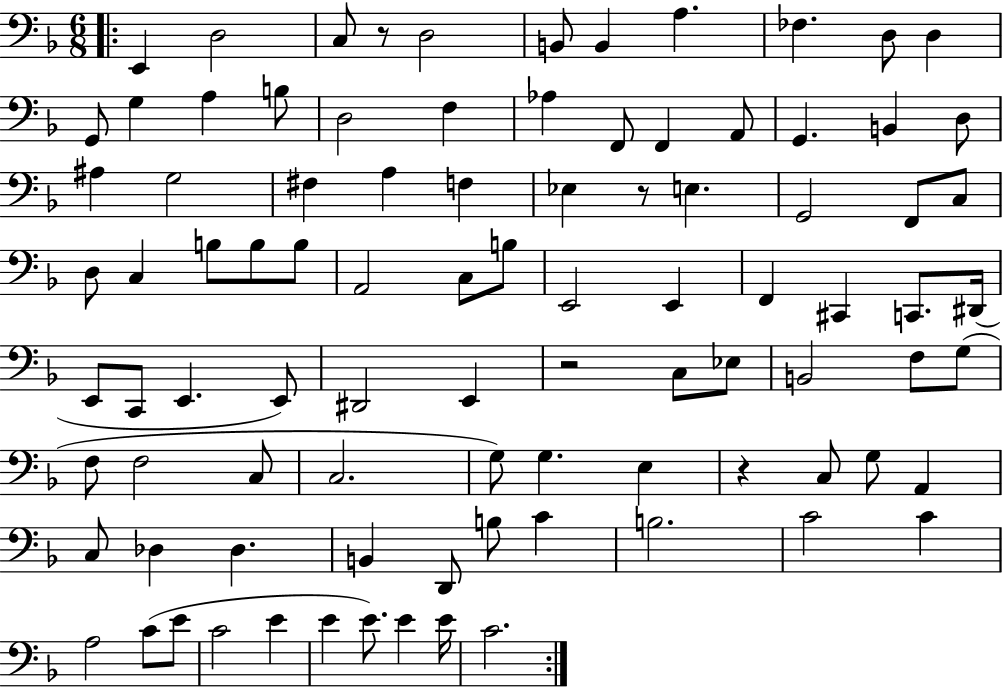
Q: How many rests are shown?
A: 4